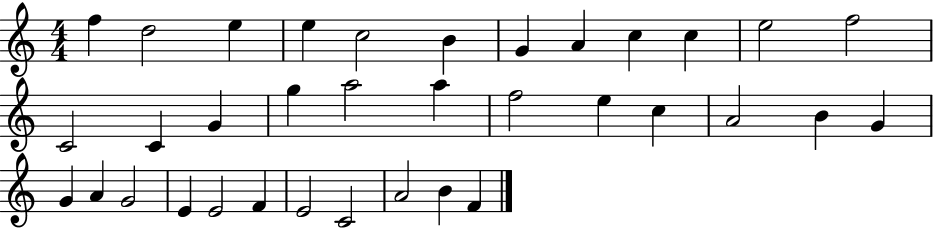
X:1
T:
M:4/4
L:1/8
K:C
f2 d4 e2 | e2 c4 B2 | G2 A2 c2 c2 | e4 f4 |
C4 C2 G2 | g2 a4 a2 | f4 e2 c2 | A4 B2 G2 |
G2 A2 G4 | E2 E4 F2 | E4 C4 | A4 B2 F2 |]